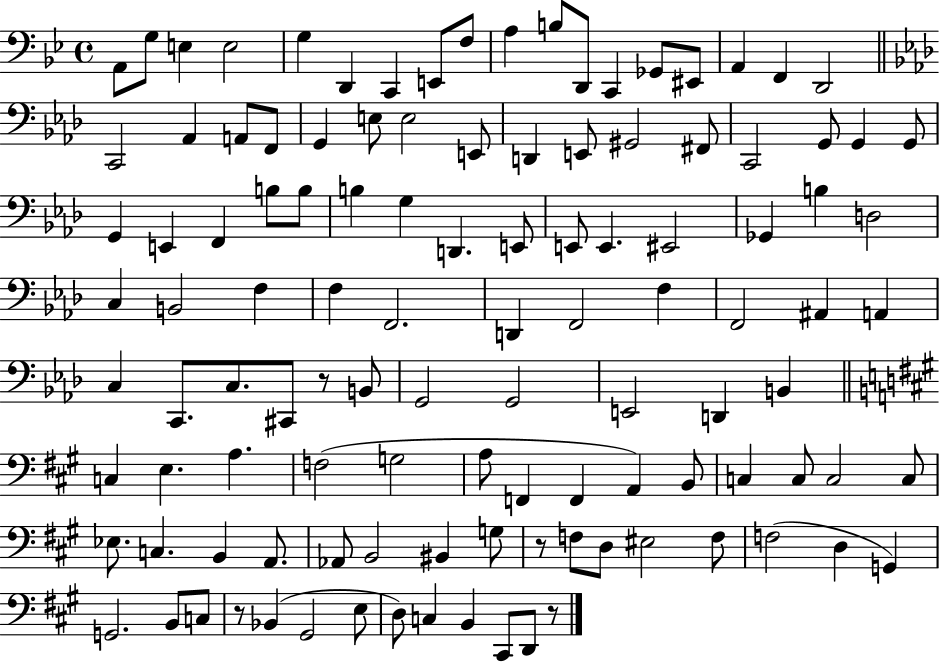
X:1
T:
M:C
L:1/8
K:Bb clef=bass
A,, G, =E,2 =E,4 | G,2 D,,2 C,,2 =E,, F, | A,2 =B, D,, C,,2 _G,, ^E,, | A,,2 F,,2 D,,4 ||
K:Fm clef=bass
C,,4 A,,2 =A,, F,, | G,,2 =E, =E,4 =E,, | =D,,2 =E,, ^G,,4 ^F,, | C,,4 G,, G,,2 G,, |
G,,2 =E,,2 F,,2 =B, =B, | =B,2 G,2 =D,,3 =E,, | =E,, =E,,3 ^E,,4 | _G,,2 =B,2 =D,4 |
C,2 =B,,4 F,2 | F,2 F,,6 | =D,,2 F,,4 F,2 | F,,4 ^A,,2 =A,,2 |
C,2 C,,3/2 C,3/2 ^C,, z =B,, | G,,4 G,,4 | =E,,4 =D,,2 =B,,2 ||
K:A clef=bass
=C,2 E,3 A,3 | (=F,4 =G,4 | A, =F,,2 =F,,2 A,,2) B,, | =C,2 =C, =C,4 =C, |
_E,3/2 =C,3 B,,2 A,,3/2 | _A,, B,,4 ^B,,2 =G, | z =F, D, ^E,4 =F, | (=F,4 D,2 =G,,2) |
=G,,6 B,, =C, | z (_B,,2 G,,4 E, | D,) =C,2 B,,2 ^C,, D,, z |]